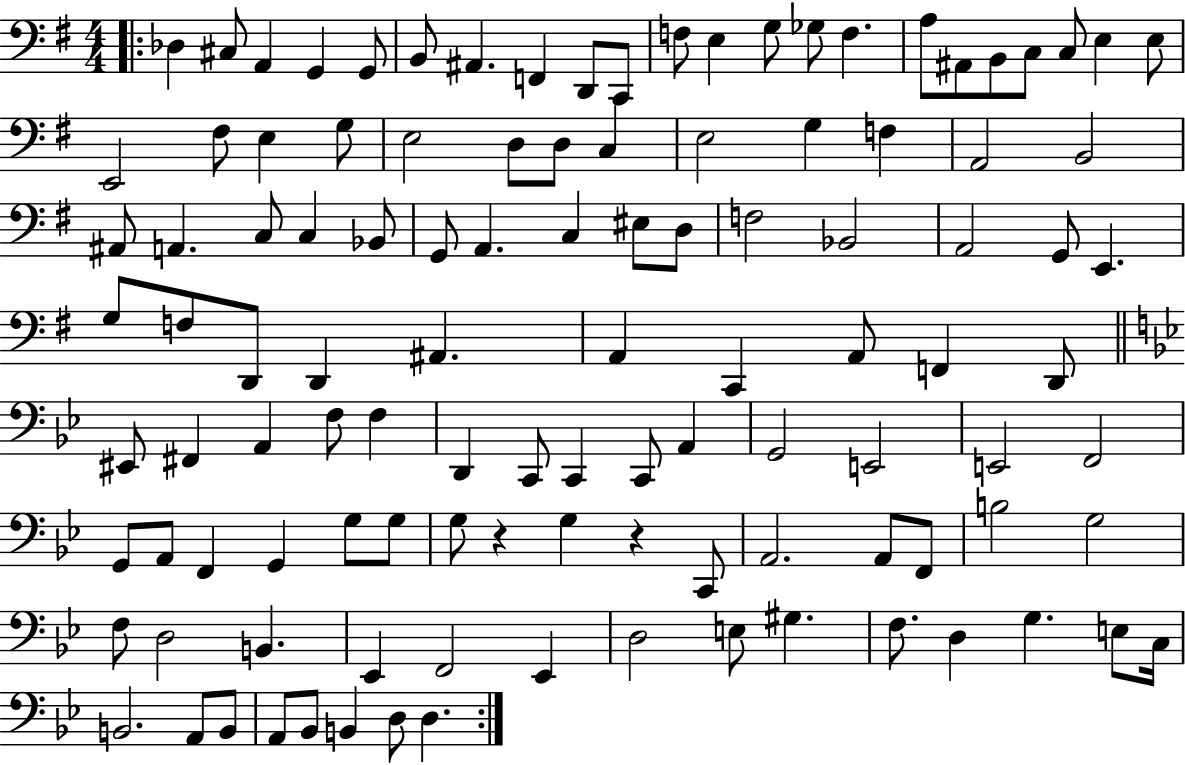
Db3/q C#3/e A2/q G2/q G2/e B2/e A#2/q. F2/q D2/e C2/e F3/e E3/q G3/e Gb3/e F3/q. A3/e A#2/e B2/e C3/e C3/e E3/q E3/e E2/h F#3/e E3/q G3/e E3/h D3/e D3/e C3/q E3/h G3/q F3/q A2/h B2/h A#2/e A2/q. C3/e C3/q Bb2/e G2/e A2/q. C3/q E#3/e D3/e F3/h Bb2/h A2/h G2/e E2/q. G3/e F3/e D2/e D2/q A#2/q. A2/q C2/q A2/e F2/q D2/e E#2/e F#2/q A2/q F3/e F3/q D2/q C2/e C2/q C2/e A2/q G2/h E2/h E2/h F2/h G2/e A2/e F2/q G2/q G3/e G3/e G3/e R/q G3/q R/q C2/e A2/h. A2/e F2/e B3/h G3/h F3/e D3/h B2/q. Eb2/q F2/h Eb2/q D3/h E3/e G#3/q. F3/e. D3/q G3/q. E3/e C3/s B2/h. A2/e B2/e A2/e Bb2/e B2/q D3/e D3/q.